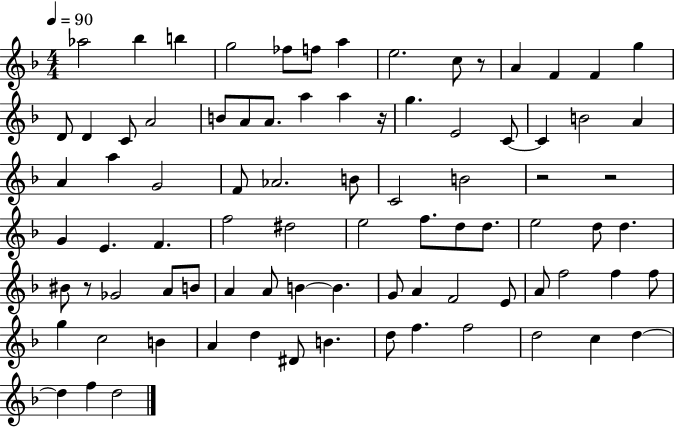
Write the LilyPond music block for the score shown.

{
  \clef treble
  \numericTimeSignature
  \time 4/4
  \key f \major
  \tempo 4 = 90
  aes''2 bes''4 b''4 | g''2 fes''8 f''8 a''4 | e''2. c''8 r8 | a'4 f'4 f'4 g''4 | \break d'8 d'4 c'8 a'2 | b'8 a'8 a'8. a''4 a''4 r16 | g''4. e'2 c'8~ | c'4 b'2 a'4 | \break a'4 a''4 g'2 | f'8 aes'2. b'8 | c'2 b'2 | r2 r2 | \break g'4 e'4. f'4. | f''2 dis''2 | e''2 f''8. d''8 d''8. | e''2 d''8 d''4. | \break bis'8 r8 ges'2 a'8 b'8 | a'4 a'8 b'4~ b'4. | g'8 a'4 f'2 e'8 | a'8 f''2 f''4 f''8 | \break g''4 c''2 b'4 | a'4 d''4 dis'8 b'4. | d''8 f''4. f''2 | d''2 c''4 d''4~ | \break d''4 f''4 d''2 | \bar "|."
}